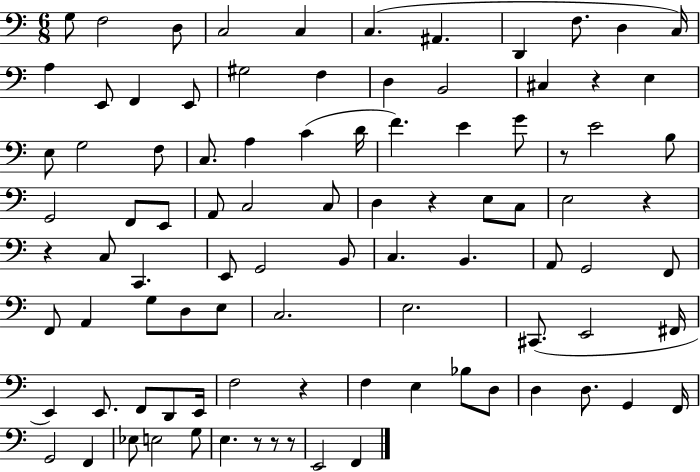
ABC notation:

X:1
T:
M:6/8
L:1/8
K:C clef=bass
G, F,4 D, | C,4 C,2 | (C,3 ^A,,3 | D,,2 F,3/2 D,2 C,/2) |
A,2 E,, F,,2 E,, | ^G,4 F,2 | D,2 B,,4 | ^C,2 z2 E,2 |
E, G,4 F, | C,3/2 A,2 (C2 D/2 | F3) E2 G | z E4 B, |
G,,4 F,, E,, | A,, C,4 C, | D,2 z2 E, C, | E,4 z2 |
z2 C, C,,3 | E,, G,,4 B,, | C,3 B,,3 | A,, G,,4 F,, |
F,, A,,2 G, D, E, | C,6 | E,6 | (^C,,3/2 E,,4 ^F,,/2 |
E,,2) E,,3/2 F,, D,, E,,/2 | F,4 z2 | F,2 E,2 _B, D, | D,2 D,3/2 G,,2 F,,/2 |
G,,4 F,,2 | _E, =E,4 G, | E,3 z z z | E,,4 F,,2 |]